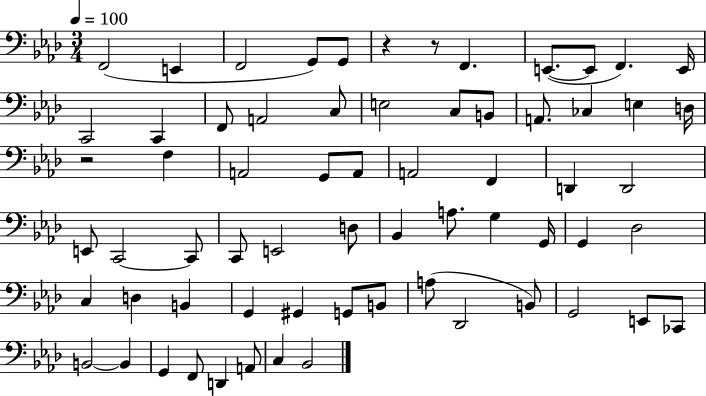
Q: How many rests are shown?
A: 3